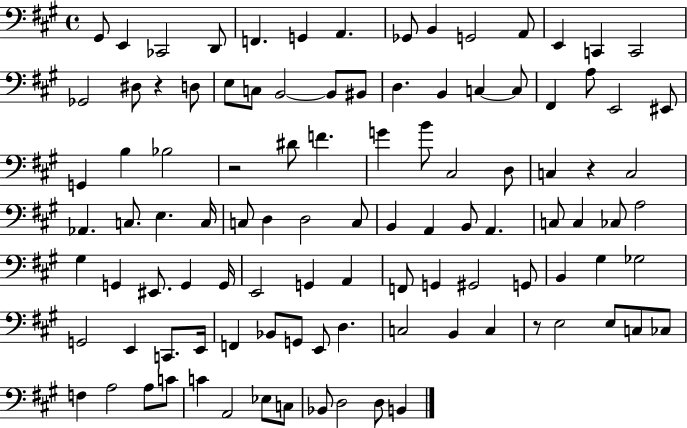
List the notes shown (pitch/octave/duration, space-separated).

G#2/e E2/q Cb2/h D2/e F2/q. G2/q A2/q. Gb2/e B2/q G2/h A2/e E2/q C2/q C2/h Gb2/h D#3/e R/q D3/e E3/e C3/e B2/h B2/e B#2/e D3/q. B2/q C3/q C3/e F#2/q A3/e E2/h E#2/e G2/q B3/q Bb3/h R/h D#4/e F4/q. G4/q B4/e C#3/h D3/e C3/q R/q C3/h Ab2/q. C3/e. E3/q. C3/s C3/e D3/q D3/h C3/e B2/q A2/q B2/e A2/q. C3/e C3/q Cb3/e A3/h G#3/q G2/q E#2/e. G2/q G2/s E2/h G2/q A2/q F2/e G2/q G#2/h G2/e B2/q G#3/q Gb3/h G2/h E2/q C2/e. E2/s F2/q Bb2/e G2/e E2/e D3/q. C3/h B2/q C3/q R/e E3/h E3/e C3/e Cb3/e F3/q A3/h A3/e C4/e C4/q A2/h Eb3/e C3/e Bb2/e D3/h D3/e B2/q